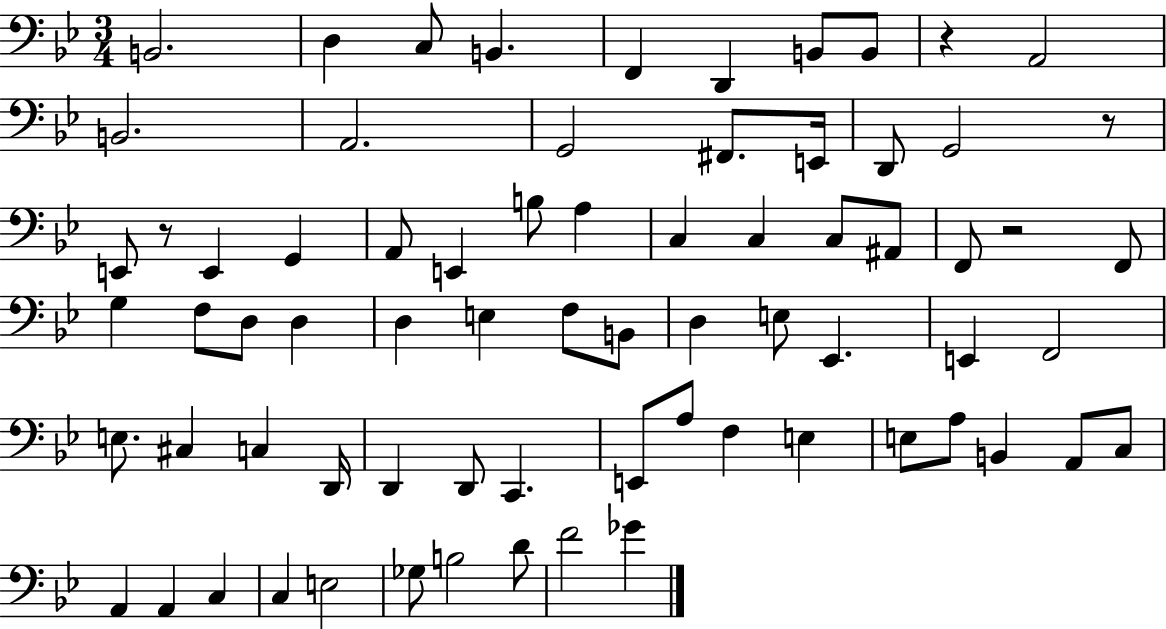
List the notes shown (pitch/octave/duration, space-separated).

B2/h. D3/q C3/e B2/q. F2/q D2/q B2/e B2/e R/q A2/h B2/h. A2/h. G2/h F#2/e. E2/s D2/e G2/h R/e E2/e R/e E2/q G2/q A2/e E2/q B3/e A3/q C3/q C3/q C3/e A#2/e F2/e R/h F2/e G3/q F3/e D3/e D3/q D3/q E3/q F3/e B2/e D3/q E3/e Eb2/q. E2/q F2/h E3/e. C#3/q C3/q D2/s D2/q D2/e C2/q. E2/e A3/e F3/q E3/q E3/e A3/e B2/q A2/e C3/e A2/q A2/q C3/q C3/q E3/h Gb3/e B3/h D4/e F4/h Gb4/q